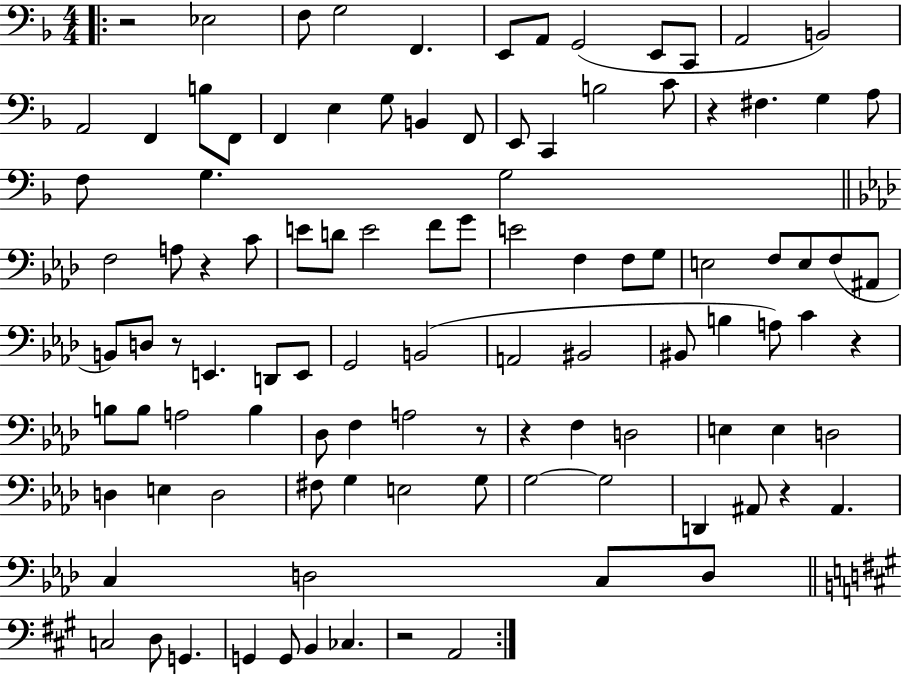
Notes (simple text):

R/h Eb3/h F3/e G3/h F2/q. E2/e A2/e G2/h E2/e C2/e A2/h B2/h A2/h F2/q B3/e F2/e F2/q E3/q G3/e B2/q F2/e E2/e C2/q B3/h C4/e R/q F#3/q. G3/q A3/e F3/e G3/q. G3/h F3/h A3/e R/q C4/e E4/e D4/e E4/h F4/e G4/e E4/h F3/q F3/e G3/e E3/h F3/e E3/e F3/e A#2/e B2/e D3/e R/e E2/q. D2/e E2/e G2/h B2/h A2/h B#2/h B#2/e B3/q A3/e C4/q R/q B3/e B3/e A3/h B3/q Db3/e F3/q A3/h R/e R/q F3/q D3/h E3/q E3/q D3/h D3/q E3/q D3/h F#3/e G3/q E3/h G3/e G3/h G3/h D2/q A#2/e R/q A#2/q. C3/q D3/h C3/e D3/e C3/h D3/e G2/q. G2/q G2/e B2/q Cb3/q. R/h A2/h